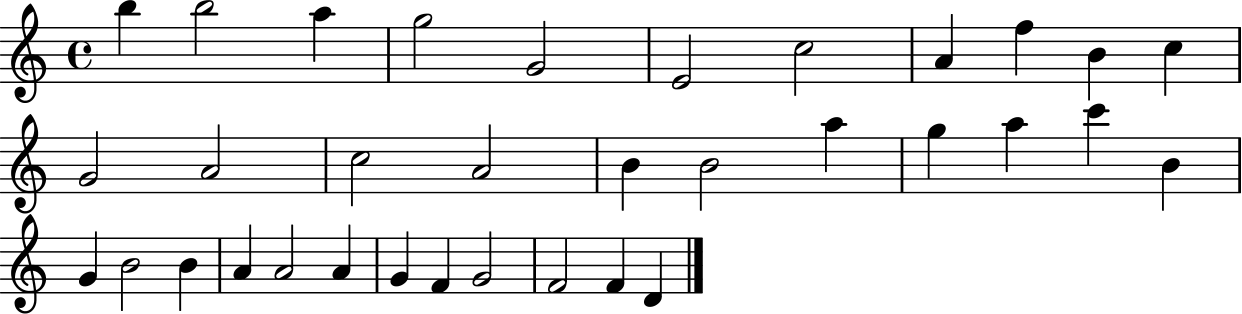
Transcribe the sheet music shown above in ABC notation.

X:1
T:
M:C
L:1/8
K:C
b2 b4 a2 | g4 G4 | E4 c4 | A2 f2 B2 c2 |
G4 A4 | c4 A4 | B2 B4 a2 | g2 a2 c'2 B2 |
G2 B4 B2 | A2 A4 A2 | G2 F2 G4 | F4 F2 D2 |]